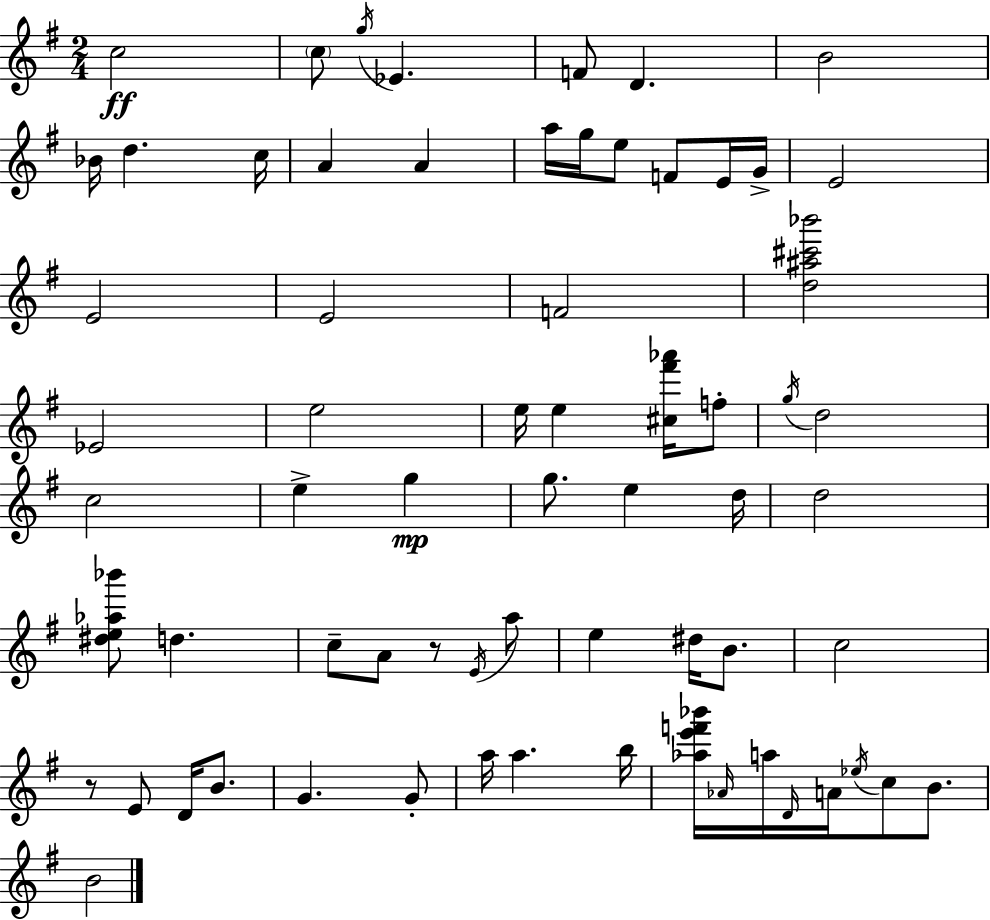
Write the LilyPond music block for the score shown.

{
  \clef treble
  \numericTimeSignature
  \time 2/4
  \key e \minor
  c''2\ff | \parenthesize c''8 \acciaccatura { g''16 } ees'4. | f'8 d'4. | b'2 | \break bes'16 d''4. c''16 | a'4 a'4 | a''16 g''16 e''8 f'8 e'16 g'16-> | e'2 | \break e'2 | e'2 | f'2 | <d'' ais'' cis''' bes'''>2 | \break ees'2 | e''2 | e''16 e''4 <cis'' fis''' aes'''>16 f''8-. | \acciaccatura { g''16 } d''2 | \break c''2 | e''4-> g''4\mp | g''8. e''4 d''16 | d''2 | \break <dis'' e'' aes'' bes'''>8 d''4. | c''8-- a'8 r8 \acciaccatura { e'16 } a''8 | e''4 dis''16 b'8. | c''2 | \break r8 e'8 d'16 b'8. | g'4. g'8-. | a''16 a''4. b''16 | <aes'' e''' f''' bes'''>16 \grace { aes'16 } a''16 \grace { d'16 } a'16 \acciaccatura { ees''16 } c''8 b'8. | \break b'2 | \bar "|."
}